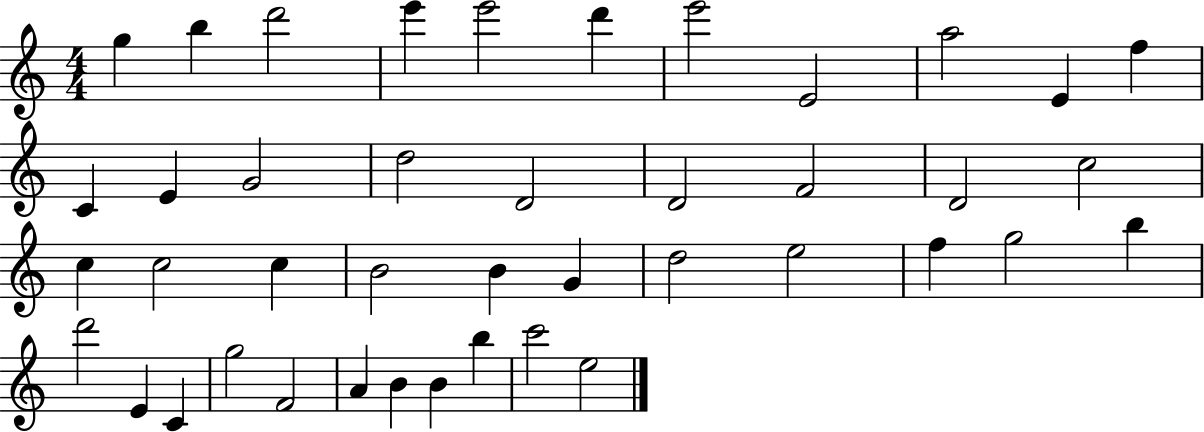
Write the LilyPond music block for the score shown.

{
  \clef treble
  \numericTimeSignature
  \time 4/4
  \key c \major
  g''4 b''4 d'''2 | e'''4 e'''2 d'''4 | e'''2 e'2 | a''2 e'4 f''4 | \break c'4 e'4 g'2 | d''2 d'2 | d'2 f'2 | d'2 c''2 | \break c''4 c''2 c''4 | b'2 b'4 g'4 | d''2 e''2 | f''4 g''2 b''4 | \break d'''2 e'4 c'4 | g''2 f'2 | a'4 b'4 b'4 b''4 | c'''2 e''2 | \break \bar "|."
}